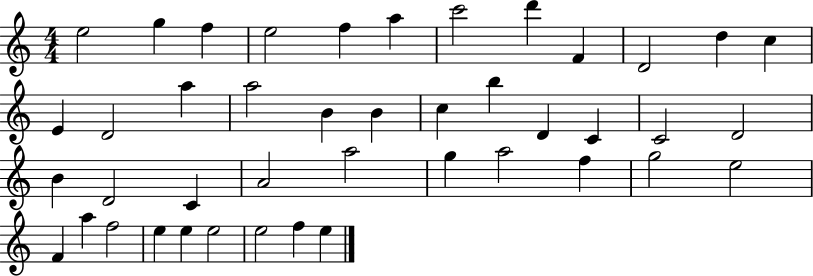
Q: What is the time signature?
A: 4/4